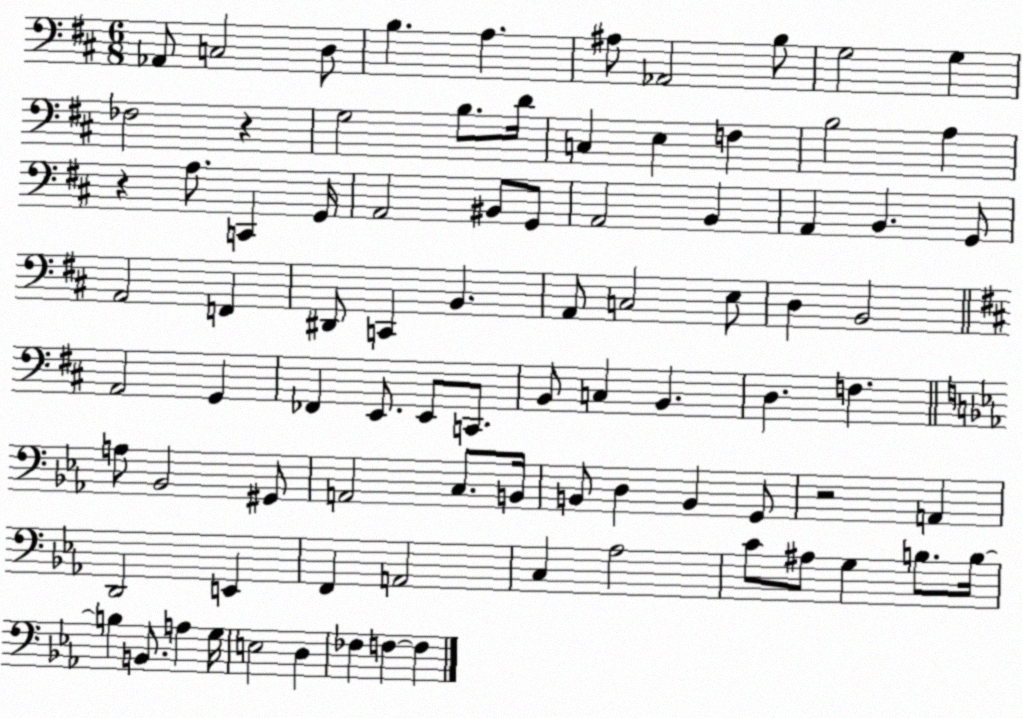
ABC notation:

X:1
T:
M:6/8
L:1/8
K:D clef=bass
_A,, =C,4 D, | B,3 A,3 | ^A, _A,,4 B, | G,4 G,2 |
_F,4 z2 | G,4 B,3/2 D/2 | =C,2 E,2 =F,2 | B,4 A,2 |
z2 A,3/2 =C,,2 G,,/2 | A,,4 ^B,, G,, | A,,4 B,,2 | A,,2 B,,3 G,, |
A,,4 =F,,2 | ^D,, =C,,2 B,,3 | A,, =C,4 E, | D,2 B,,4 ||
K:Bm clef=bass
A,,4 G,,2 | _F,,2 E,,3/2 E,, =C,,3/2 | B,, =C,2 B,,3 | D,3 =F,3 ||
K:Eb clef=bass
=A, B,,4 ^G,, | =A,,4 C,3/2 =B,,/2 | =B,, D,2 =B,,2 G,, | z4 =A,,2 |
D,,4 =E,,2 | F,,2 =A,,4 | C,2 A,4 | C ^A, G,2 =B,3/2 =B,/2- |
=B,2 =B,,3/2 =A,2 G,/2 | =E,4 D,2 | _F,2 =F,2- =F,2 |]